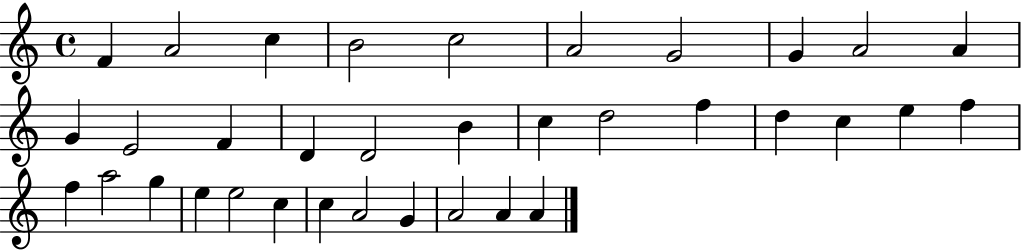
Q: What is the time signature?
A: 4/4